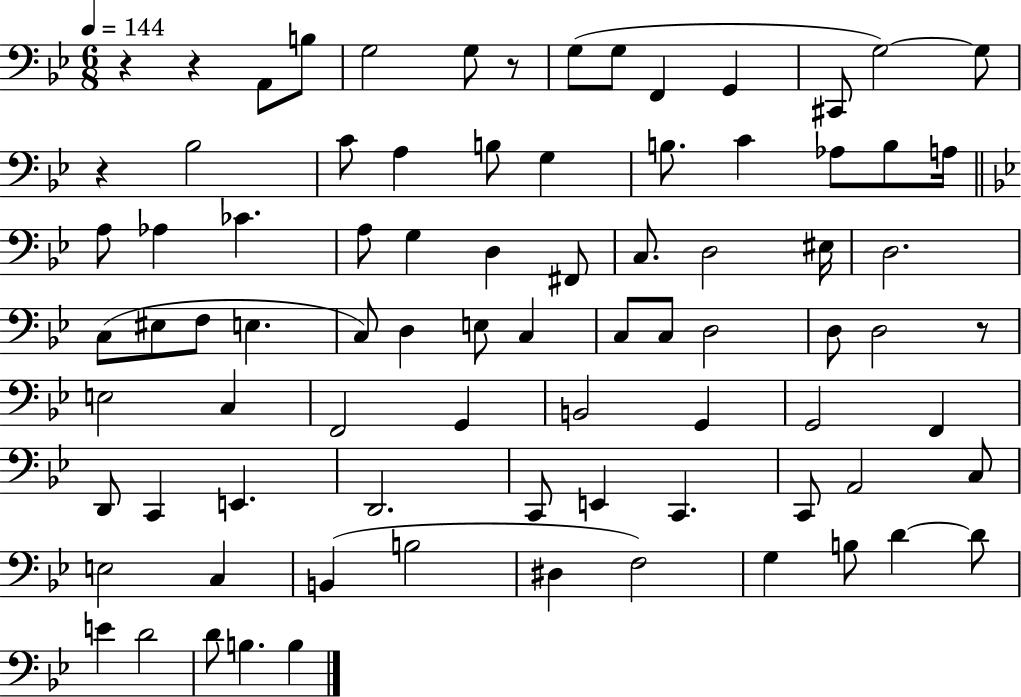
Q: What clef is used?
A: bass